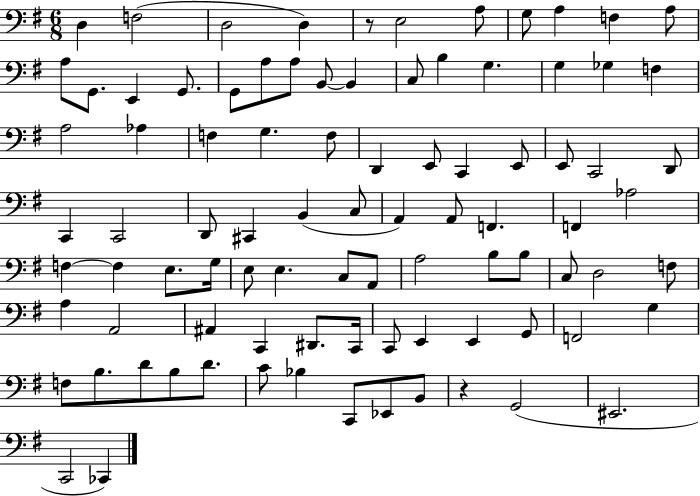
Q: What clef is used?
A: bass